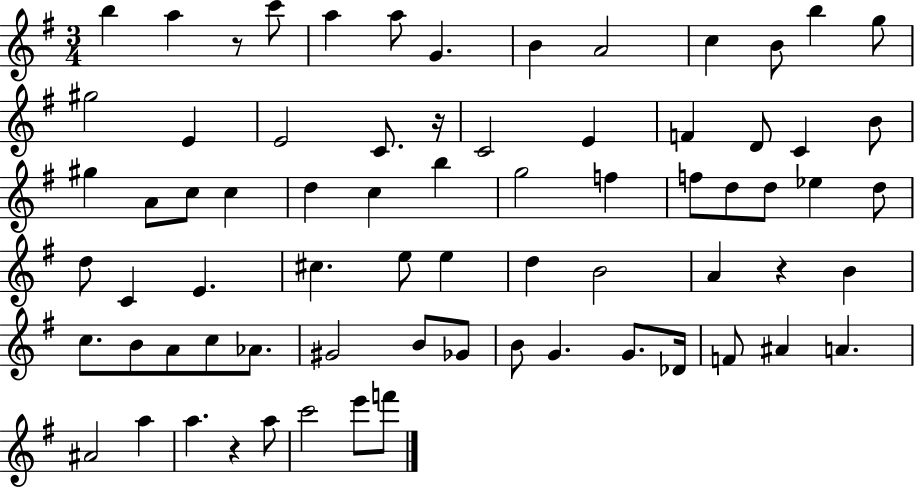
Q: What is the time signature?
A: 3/4